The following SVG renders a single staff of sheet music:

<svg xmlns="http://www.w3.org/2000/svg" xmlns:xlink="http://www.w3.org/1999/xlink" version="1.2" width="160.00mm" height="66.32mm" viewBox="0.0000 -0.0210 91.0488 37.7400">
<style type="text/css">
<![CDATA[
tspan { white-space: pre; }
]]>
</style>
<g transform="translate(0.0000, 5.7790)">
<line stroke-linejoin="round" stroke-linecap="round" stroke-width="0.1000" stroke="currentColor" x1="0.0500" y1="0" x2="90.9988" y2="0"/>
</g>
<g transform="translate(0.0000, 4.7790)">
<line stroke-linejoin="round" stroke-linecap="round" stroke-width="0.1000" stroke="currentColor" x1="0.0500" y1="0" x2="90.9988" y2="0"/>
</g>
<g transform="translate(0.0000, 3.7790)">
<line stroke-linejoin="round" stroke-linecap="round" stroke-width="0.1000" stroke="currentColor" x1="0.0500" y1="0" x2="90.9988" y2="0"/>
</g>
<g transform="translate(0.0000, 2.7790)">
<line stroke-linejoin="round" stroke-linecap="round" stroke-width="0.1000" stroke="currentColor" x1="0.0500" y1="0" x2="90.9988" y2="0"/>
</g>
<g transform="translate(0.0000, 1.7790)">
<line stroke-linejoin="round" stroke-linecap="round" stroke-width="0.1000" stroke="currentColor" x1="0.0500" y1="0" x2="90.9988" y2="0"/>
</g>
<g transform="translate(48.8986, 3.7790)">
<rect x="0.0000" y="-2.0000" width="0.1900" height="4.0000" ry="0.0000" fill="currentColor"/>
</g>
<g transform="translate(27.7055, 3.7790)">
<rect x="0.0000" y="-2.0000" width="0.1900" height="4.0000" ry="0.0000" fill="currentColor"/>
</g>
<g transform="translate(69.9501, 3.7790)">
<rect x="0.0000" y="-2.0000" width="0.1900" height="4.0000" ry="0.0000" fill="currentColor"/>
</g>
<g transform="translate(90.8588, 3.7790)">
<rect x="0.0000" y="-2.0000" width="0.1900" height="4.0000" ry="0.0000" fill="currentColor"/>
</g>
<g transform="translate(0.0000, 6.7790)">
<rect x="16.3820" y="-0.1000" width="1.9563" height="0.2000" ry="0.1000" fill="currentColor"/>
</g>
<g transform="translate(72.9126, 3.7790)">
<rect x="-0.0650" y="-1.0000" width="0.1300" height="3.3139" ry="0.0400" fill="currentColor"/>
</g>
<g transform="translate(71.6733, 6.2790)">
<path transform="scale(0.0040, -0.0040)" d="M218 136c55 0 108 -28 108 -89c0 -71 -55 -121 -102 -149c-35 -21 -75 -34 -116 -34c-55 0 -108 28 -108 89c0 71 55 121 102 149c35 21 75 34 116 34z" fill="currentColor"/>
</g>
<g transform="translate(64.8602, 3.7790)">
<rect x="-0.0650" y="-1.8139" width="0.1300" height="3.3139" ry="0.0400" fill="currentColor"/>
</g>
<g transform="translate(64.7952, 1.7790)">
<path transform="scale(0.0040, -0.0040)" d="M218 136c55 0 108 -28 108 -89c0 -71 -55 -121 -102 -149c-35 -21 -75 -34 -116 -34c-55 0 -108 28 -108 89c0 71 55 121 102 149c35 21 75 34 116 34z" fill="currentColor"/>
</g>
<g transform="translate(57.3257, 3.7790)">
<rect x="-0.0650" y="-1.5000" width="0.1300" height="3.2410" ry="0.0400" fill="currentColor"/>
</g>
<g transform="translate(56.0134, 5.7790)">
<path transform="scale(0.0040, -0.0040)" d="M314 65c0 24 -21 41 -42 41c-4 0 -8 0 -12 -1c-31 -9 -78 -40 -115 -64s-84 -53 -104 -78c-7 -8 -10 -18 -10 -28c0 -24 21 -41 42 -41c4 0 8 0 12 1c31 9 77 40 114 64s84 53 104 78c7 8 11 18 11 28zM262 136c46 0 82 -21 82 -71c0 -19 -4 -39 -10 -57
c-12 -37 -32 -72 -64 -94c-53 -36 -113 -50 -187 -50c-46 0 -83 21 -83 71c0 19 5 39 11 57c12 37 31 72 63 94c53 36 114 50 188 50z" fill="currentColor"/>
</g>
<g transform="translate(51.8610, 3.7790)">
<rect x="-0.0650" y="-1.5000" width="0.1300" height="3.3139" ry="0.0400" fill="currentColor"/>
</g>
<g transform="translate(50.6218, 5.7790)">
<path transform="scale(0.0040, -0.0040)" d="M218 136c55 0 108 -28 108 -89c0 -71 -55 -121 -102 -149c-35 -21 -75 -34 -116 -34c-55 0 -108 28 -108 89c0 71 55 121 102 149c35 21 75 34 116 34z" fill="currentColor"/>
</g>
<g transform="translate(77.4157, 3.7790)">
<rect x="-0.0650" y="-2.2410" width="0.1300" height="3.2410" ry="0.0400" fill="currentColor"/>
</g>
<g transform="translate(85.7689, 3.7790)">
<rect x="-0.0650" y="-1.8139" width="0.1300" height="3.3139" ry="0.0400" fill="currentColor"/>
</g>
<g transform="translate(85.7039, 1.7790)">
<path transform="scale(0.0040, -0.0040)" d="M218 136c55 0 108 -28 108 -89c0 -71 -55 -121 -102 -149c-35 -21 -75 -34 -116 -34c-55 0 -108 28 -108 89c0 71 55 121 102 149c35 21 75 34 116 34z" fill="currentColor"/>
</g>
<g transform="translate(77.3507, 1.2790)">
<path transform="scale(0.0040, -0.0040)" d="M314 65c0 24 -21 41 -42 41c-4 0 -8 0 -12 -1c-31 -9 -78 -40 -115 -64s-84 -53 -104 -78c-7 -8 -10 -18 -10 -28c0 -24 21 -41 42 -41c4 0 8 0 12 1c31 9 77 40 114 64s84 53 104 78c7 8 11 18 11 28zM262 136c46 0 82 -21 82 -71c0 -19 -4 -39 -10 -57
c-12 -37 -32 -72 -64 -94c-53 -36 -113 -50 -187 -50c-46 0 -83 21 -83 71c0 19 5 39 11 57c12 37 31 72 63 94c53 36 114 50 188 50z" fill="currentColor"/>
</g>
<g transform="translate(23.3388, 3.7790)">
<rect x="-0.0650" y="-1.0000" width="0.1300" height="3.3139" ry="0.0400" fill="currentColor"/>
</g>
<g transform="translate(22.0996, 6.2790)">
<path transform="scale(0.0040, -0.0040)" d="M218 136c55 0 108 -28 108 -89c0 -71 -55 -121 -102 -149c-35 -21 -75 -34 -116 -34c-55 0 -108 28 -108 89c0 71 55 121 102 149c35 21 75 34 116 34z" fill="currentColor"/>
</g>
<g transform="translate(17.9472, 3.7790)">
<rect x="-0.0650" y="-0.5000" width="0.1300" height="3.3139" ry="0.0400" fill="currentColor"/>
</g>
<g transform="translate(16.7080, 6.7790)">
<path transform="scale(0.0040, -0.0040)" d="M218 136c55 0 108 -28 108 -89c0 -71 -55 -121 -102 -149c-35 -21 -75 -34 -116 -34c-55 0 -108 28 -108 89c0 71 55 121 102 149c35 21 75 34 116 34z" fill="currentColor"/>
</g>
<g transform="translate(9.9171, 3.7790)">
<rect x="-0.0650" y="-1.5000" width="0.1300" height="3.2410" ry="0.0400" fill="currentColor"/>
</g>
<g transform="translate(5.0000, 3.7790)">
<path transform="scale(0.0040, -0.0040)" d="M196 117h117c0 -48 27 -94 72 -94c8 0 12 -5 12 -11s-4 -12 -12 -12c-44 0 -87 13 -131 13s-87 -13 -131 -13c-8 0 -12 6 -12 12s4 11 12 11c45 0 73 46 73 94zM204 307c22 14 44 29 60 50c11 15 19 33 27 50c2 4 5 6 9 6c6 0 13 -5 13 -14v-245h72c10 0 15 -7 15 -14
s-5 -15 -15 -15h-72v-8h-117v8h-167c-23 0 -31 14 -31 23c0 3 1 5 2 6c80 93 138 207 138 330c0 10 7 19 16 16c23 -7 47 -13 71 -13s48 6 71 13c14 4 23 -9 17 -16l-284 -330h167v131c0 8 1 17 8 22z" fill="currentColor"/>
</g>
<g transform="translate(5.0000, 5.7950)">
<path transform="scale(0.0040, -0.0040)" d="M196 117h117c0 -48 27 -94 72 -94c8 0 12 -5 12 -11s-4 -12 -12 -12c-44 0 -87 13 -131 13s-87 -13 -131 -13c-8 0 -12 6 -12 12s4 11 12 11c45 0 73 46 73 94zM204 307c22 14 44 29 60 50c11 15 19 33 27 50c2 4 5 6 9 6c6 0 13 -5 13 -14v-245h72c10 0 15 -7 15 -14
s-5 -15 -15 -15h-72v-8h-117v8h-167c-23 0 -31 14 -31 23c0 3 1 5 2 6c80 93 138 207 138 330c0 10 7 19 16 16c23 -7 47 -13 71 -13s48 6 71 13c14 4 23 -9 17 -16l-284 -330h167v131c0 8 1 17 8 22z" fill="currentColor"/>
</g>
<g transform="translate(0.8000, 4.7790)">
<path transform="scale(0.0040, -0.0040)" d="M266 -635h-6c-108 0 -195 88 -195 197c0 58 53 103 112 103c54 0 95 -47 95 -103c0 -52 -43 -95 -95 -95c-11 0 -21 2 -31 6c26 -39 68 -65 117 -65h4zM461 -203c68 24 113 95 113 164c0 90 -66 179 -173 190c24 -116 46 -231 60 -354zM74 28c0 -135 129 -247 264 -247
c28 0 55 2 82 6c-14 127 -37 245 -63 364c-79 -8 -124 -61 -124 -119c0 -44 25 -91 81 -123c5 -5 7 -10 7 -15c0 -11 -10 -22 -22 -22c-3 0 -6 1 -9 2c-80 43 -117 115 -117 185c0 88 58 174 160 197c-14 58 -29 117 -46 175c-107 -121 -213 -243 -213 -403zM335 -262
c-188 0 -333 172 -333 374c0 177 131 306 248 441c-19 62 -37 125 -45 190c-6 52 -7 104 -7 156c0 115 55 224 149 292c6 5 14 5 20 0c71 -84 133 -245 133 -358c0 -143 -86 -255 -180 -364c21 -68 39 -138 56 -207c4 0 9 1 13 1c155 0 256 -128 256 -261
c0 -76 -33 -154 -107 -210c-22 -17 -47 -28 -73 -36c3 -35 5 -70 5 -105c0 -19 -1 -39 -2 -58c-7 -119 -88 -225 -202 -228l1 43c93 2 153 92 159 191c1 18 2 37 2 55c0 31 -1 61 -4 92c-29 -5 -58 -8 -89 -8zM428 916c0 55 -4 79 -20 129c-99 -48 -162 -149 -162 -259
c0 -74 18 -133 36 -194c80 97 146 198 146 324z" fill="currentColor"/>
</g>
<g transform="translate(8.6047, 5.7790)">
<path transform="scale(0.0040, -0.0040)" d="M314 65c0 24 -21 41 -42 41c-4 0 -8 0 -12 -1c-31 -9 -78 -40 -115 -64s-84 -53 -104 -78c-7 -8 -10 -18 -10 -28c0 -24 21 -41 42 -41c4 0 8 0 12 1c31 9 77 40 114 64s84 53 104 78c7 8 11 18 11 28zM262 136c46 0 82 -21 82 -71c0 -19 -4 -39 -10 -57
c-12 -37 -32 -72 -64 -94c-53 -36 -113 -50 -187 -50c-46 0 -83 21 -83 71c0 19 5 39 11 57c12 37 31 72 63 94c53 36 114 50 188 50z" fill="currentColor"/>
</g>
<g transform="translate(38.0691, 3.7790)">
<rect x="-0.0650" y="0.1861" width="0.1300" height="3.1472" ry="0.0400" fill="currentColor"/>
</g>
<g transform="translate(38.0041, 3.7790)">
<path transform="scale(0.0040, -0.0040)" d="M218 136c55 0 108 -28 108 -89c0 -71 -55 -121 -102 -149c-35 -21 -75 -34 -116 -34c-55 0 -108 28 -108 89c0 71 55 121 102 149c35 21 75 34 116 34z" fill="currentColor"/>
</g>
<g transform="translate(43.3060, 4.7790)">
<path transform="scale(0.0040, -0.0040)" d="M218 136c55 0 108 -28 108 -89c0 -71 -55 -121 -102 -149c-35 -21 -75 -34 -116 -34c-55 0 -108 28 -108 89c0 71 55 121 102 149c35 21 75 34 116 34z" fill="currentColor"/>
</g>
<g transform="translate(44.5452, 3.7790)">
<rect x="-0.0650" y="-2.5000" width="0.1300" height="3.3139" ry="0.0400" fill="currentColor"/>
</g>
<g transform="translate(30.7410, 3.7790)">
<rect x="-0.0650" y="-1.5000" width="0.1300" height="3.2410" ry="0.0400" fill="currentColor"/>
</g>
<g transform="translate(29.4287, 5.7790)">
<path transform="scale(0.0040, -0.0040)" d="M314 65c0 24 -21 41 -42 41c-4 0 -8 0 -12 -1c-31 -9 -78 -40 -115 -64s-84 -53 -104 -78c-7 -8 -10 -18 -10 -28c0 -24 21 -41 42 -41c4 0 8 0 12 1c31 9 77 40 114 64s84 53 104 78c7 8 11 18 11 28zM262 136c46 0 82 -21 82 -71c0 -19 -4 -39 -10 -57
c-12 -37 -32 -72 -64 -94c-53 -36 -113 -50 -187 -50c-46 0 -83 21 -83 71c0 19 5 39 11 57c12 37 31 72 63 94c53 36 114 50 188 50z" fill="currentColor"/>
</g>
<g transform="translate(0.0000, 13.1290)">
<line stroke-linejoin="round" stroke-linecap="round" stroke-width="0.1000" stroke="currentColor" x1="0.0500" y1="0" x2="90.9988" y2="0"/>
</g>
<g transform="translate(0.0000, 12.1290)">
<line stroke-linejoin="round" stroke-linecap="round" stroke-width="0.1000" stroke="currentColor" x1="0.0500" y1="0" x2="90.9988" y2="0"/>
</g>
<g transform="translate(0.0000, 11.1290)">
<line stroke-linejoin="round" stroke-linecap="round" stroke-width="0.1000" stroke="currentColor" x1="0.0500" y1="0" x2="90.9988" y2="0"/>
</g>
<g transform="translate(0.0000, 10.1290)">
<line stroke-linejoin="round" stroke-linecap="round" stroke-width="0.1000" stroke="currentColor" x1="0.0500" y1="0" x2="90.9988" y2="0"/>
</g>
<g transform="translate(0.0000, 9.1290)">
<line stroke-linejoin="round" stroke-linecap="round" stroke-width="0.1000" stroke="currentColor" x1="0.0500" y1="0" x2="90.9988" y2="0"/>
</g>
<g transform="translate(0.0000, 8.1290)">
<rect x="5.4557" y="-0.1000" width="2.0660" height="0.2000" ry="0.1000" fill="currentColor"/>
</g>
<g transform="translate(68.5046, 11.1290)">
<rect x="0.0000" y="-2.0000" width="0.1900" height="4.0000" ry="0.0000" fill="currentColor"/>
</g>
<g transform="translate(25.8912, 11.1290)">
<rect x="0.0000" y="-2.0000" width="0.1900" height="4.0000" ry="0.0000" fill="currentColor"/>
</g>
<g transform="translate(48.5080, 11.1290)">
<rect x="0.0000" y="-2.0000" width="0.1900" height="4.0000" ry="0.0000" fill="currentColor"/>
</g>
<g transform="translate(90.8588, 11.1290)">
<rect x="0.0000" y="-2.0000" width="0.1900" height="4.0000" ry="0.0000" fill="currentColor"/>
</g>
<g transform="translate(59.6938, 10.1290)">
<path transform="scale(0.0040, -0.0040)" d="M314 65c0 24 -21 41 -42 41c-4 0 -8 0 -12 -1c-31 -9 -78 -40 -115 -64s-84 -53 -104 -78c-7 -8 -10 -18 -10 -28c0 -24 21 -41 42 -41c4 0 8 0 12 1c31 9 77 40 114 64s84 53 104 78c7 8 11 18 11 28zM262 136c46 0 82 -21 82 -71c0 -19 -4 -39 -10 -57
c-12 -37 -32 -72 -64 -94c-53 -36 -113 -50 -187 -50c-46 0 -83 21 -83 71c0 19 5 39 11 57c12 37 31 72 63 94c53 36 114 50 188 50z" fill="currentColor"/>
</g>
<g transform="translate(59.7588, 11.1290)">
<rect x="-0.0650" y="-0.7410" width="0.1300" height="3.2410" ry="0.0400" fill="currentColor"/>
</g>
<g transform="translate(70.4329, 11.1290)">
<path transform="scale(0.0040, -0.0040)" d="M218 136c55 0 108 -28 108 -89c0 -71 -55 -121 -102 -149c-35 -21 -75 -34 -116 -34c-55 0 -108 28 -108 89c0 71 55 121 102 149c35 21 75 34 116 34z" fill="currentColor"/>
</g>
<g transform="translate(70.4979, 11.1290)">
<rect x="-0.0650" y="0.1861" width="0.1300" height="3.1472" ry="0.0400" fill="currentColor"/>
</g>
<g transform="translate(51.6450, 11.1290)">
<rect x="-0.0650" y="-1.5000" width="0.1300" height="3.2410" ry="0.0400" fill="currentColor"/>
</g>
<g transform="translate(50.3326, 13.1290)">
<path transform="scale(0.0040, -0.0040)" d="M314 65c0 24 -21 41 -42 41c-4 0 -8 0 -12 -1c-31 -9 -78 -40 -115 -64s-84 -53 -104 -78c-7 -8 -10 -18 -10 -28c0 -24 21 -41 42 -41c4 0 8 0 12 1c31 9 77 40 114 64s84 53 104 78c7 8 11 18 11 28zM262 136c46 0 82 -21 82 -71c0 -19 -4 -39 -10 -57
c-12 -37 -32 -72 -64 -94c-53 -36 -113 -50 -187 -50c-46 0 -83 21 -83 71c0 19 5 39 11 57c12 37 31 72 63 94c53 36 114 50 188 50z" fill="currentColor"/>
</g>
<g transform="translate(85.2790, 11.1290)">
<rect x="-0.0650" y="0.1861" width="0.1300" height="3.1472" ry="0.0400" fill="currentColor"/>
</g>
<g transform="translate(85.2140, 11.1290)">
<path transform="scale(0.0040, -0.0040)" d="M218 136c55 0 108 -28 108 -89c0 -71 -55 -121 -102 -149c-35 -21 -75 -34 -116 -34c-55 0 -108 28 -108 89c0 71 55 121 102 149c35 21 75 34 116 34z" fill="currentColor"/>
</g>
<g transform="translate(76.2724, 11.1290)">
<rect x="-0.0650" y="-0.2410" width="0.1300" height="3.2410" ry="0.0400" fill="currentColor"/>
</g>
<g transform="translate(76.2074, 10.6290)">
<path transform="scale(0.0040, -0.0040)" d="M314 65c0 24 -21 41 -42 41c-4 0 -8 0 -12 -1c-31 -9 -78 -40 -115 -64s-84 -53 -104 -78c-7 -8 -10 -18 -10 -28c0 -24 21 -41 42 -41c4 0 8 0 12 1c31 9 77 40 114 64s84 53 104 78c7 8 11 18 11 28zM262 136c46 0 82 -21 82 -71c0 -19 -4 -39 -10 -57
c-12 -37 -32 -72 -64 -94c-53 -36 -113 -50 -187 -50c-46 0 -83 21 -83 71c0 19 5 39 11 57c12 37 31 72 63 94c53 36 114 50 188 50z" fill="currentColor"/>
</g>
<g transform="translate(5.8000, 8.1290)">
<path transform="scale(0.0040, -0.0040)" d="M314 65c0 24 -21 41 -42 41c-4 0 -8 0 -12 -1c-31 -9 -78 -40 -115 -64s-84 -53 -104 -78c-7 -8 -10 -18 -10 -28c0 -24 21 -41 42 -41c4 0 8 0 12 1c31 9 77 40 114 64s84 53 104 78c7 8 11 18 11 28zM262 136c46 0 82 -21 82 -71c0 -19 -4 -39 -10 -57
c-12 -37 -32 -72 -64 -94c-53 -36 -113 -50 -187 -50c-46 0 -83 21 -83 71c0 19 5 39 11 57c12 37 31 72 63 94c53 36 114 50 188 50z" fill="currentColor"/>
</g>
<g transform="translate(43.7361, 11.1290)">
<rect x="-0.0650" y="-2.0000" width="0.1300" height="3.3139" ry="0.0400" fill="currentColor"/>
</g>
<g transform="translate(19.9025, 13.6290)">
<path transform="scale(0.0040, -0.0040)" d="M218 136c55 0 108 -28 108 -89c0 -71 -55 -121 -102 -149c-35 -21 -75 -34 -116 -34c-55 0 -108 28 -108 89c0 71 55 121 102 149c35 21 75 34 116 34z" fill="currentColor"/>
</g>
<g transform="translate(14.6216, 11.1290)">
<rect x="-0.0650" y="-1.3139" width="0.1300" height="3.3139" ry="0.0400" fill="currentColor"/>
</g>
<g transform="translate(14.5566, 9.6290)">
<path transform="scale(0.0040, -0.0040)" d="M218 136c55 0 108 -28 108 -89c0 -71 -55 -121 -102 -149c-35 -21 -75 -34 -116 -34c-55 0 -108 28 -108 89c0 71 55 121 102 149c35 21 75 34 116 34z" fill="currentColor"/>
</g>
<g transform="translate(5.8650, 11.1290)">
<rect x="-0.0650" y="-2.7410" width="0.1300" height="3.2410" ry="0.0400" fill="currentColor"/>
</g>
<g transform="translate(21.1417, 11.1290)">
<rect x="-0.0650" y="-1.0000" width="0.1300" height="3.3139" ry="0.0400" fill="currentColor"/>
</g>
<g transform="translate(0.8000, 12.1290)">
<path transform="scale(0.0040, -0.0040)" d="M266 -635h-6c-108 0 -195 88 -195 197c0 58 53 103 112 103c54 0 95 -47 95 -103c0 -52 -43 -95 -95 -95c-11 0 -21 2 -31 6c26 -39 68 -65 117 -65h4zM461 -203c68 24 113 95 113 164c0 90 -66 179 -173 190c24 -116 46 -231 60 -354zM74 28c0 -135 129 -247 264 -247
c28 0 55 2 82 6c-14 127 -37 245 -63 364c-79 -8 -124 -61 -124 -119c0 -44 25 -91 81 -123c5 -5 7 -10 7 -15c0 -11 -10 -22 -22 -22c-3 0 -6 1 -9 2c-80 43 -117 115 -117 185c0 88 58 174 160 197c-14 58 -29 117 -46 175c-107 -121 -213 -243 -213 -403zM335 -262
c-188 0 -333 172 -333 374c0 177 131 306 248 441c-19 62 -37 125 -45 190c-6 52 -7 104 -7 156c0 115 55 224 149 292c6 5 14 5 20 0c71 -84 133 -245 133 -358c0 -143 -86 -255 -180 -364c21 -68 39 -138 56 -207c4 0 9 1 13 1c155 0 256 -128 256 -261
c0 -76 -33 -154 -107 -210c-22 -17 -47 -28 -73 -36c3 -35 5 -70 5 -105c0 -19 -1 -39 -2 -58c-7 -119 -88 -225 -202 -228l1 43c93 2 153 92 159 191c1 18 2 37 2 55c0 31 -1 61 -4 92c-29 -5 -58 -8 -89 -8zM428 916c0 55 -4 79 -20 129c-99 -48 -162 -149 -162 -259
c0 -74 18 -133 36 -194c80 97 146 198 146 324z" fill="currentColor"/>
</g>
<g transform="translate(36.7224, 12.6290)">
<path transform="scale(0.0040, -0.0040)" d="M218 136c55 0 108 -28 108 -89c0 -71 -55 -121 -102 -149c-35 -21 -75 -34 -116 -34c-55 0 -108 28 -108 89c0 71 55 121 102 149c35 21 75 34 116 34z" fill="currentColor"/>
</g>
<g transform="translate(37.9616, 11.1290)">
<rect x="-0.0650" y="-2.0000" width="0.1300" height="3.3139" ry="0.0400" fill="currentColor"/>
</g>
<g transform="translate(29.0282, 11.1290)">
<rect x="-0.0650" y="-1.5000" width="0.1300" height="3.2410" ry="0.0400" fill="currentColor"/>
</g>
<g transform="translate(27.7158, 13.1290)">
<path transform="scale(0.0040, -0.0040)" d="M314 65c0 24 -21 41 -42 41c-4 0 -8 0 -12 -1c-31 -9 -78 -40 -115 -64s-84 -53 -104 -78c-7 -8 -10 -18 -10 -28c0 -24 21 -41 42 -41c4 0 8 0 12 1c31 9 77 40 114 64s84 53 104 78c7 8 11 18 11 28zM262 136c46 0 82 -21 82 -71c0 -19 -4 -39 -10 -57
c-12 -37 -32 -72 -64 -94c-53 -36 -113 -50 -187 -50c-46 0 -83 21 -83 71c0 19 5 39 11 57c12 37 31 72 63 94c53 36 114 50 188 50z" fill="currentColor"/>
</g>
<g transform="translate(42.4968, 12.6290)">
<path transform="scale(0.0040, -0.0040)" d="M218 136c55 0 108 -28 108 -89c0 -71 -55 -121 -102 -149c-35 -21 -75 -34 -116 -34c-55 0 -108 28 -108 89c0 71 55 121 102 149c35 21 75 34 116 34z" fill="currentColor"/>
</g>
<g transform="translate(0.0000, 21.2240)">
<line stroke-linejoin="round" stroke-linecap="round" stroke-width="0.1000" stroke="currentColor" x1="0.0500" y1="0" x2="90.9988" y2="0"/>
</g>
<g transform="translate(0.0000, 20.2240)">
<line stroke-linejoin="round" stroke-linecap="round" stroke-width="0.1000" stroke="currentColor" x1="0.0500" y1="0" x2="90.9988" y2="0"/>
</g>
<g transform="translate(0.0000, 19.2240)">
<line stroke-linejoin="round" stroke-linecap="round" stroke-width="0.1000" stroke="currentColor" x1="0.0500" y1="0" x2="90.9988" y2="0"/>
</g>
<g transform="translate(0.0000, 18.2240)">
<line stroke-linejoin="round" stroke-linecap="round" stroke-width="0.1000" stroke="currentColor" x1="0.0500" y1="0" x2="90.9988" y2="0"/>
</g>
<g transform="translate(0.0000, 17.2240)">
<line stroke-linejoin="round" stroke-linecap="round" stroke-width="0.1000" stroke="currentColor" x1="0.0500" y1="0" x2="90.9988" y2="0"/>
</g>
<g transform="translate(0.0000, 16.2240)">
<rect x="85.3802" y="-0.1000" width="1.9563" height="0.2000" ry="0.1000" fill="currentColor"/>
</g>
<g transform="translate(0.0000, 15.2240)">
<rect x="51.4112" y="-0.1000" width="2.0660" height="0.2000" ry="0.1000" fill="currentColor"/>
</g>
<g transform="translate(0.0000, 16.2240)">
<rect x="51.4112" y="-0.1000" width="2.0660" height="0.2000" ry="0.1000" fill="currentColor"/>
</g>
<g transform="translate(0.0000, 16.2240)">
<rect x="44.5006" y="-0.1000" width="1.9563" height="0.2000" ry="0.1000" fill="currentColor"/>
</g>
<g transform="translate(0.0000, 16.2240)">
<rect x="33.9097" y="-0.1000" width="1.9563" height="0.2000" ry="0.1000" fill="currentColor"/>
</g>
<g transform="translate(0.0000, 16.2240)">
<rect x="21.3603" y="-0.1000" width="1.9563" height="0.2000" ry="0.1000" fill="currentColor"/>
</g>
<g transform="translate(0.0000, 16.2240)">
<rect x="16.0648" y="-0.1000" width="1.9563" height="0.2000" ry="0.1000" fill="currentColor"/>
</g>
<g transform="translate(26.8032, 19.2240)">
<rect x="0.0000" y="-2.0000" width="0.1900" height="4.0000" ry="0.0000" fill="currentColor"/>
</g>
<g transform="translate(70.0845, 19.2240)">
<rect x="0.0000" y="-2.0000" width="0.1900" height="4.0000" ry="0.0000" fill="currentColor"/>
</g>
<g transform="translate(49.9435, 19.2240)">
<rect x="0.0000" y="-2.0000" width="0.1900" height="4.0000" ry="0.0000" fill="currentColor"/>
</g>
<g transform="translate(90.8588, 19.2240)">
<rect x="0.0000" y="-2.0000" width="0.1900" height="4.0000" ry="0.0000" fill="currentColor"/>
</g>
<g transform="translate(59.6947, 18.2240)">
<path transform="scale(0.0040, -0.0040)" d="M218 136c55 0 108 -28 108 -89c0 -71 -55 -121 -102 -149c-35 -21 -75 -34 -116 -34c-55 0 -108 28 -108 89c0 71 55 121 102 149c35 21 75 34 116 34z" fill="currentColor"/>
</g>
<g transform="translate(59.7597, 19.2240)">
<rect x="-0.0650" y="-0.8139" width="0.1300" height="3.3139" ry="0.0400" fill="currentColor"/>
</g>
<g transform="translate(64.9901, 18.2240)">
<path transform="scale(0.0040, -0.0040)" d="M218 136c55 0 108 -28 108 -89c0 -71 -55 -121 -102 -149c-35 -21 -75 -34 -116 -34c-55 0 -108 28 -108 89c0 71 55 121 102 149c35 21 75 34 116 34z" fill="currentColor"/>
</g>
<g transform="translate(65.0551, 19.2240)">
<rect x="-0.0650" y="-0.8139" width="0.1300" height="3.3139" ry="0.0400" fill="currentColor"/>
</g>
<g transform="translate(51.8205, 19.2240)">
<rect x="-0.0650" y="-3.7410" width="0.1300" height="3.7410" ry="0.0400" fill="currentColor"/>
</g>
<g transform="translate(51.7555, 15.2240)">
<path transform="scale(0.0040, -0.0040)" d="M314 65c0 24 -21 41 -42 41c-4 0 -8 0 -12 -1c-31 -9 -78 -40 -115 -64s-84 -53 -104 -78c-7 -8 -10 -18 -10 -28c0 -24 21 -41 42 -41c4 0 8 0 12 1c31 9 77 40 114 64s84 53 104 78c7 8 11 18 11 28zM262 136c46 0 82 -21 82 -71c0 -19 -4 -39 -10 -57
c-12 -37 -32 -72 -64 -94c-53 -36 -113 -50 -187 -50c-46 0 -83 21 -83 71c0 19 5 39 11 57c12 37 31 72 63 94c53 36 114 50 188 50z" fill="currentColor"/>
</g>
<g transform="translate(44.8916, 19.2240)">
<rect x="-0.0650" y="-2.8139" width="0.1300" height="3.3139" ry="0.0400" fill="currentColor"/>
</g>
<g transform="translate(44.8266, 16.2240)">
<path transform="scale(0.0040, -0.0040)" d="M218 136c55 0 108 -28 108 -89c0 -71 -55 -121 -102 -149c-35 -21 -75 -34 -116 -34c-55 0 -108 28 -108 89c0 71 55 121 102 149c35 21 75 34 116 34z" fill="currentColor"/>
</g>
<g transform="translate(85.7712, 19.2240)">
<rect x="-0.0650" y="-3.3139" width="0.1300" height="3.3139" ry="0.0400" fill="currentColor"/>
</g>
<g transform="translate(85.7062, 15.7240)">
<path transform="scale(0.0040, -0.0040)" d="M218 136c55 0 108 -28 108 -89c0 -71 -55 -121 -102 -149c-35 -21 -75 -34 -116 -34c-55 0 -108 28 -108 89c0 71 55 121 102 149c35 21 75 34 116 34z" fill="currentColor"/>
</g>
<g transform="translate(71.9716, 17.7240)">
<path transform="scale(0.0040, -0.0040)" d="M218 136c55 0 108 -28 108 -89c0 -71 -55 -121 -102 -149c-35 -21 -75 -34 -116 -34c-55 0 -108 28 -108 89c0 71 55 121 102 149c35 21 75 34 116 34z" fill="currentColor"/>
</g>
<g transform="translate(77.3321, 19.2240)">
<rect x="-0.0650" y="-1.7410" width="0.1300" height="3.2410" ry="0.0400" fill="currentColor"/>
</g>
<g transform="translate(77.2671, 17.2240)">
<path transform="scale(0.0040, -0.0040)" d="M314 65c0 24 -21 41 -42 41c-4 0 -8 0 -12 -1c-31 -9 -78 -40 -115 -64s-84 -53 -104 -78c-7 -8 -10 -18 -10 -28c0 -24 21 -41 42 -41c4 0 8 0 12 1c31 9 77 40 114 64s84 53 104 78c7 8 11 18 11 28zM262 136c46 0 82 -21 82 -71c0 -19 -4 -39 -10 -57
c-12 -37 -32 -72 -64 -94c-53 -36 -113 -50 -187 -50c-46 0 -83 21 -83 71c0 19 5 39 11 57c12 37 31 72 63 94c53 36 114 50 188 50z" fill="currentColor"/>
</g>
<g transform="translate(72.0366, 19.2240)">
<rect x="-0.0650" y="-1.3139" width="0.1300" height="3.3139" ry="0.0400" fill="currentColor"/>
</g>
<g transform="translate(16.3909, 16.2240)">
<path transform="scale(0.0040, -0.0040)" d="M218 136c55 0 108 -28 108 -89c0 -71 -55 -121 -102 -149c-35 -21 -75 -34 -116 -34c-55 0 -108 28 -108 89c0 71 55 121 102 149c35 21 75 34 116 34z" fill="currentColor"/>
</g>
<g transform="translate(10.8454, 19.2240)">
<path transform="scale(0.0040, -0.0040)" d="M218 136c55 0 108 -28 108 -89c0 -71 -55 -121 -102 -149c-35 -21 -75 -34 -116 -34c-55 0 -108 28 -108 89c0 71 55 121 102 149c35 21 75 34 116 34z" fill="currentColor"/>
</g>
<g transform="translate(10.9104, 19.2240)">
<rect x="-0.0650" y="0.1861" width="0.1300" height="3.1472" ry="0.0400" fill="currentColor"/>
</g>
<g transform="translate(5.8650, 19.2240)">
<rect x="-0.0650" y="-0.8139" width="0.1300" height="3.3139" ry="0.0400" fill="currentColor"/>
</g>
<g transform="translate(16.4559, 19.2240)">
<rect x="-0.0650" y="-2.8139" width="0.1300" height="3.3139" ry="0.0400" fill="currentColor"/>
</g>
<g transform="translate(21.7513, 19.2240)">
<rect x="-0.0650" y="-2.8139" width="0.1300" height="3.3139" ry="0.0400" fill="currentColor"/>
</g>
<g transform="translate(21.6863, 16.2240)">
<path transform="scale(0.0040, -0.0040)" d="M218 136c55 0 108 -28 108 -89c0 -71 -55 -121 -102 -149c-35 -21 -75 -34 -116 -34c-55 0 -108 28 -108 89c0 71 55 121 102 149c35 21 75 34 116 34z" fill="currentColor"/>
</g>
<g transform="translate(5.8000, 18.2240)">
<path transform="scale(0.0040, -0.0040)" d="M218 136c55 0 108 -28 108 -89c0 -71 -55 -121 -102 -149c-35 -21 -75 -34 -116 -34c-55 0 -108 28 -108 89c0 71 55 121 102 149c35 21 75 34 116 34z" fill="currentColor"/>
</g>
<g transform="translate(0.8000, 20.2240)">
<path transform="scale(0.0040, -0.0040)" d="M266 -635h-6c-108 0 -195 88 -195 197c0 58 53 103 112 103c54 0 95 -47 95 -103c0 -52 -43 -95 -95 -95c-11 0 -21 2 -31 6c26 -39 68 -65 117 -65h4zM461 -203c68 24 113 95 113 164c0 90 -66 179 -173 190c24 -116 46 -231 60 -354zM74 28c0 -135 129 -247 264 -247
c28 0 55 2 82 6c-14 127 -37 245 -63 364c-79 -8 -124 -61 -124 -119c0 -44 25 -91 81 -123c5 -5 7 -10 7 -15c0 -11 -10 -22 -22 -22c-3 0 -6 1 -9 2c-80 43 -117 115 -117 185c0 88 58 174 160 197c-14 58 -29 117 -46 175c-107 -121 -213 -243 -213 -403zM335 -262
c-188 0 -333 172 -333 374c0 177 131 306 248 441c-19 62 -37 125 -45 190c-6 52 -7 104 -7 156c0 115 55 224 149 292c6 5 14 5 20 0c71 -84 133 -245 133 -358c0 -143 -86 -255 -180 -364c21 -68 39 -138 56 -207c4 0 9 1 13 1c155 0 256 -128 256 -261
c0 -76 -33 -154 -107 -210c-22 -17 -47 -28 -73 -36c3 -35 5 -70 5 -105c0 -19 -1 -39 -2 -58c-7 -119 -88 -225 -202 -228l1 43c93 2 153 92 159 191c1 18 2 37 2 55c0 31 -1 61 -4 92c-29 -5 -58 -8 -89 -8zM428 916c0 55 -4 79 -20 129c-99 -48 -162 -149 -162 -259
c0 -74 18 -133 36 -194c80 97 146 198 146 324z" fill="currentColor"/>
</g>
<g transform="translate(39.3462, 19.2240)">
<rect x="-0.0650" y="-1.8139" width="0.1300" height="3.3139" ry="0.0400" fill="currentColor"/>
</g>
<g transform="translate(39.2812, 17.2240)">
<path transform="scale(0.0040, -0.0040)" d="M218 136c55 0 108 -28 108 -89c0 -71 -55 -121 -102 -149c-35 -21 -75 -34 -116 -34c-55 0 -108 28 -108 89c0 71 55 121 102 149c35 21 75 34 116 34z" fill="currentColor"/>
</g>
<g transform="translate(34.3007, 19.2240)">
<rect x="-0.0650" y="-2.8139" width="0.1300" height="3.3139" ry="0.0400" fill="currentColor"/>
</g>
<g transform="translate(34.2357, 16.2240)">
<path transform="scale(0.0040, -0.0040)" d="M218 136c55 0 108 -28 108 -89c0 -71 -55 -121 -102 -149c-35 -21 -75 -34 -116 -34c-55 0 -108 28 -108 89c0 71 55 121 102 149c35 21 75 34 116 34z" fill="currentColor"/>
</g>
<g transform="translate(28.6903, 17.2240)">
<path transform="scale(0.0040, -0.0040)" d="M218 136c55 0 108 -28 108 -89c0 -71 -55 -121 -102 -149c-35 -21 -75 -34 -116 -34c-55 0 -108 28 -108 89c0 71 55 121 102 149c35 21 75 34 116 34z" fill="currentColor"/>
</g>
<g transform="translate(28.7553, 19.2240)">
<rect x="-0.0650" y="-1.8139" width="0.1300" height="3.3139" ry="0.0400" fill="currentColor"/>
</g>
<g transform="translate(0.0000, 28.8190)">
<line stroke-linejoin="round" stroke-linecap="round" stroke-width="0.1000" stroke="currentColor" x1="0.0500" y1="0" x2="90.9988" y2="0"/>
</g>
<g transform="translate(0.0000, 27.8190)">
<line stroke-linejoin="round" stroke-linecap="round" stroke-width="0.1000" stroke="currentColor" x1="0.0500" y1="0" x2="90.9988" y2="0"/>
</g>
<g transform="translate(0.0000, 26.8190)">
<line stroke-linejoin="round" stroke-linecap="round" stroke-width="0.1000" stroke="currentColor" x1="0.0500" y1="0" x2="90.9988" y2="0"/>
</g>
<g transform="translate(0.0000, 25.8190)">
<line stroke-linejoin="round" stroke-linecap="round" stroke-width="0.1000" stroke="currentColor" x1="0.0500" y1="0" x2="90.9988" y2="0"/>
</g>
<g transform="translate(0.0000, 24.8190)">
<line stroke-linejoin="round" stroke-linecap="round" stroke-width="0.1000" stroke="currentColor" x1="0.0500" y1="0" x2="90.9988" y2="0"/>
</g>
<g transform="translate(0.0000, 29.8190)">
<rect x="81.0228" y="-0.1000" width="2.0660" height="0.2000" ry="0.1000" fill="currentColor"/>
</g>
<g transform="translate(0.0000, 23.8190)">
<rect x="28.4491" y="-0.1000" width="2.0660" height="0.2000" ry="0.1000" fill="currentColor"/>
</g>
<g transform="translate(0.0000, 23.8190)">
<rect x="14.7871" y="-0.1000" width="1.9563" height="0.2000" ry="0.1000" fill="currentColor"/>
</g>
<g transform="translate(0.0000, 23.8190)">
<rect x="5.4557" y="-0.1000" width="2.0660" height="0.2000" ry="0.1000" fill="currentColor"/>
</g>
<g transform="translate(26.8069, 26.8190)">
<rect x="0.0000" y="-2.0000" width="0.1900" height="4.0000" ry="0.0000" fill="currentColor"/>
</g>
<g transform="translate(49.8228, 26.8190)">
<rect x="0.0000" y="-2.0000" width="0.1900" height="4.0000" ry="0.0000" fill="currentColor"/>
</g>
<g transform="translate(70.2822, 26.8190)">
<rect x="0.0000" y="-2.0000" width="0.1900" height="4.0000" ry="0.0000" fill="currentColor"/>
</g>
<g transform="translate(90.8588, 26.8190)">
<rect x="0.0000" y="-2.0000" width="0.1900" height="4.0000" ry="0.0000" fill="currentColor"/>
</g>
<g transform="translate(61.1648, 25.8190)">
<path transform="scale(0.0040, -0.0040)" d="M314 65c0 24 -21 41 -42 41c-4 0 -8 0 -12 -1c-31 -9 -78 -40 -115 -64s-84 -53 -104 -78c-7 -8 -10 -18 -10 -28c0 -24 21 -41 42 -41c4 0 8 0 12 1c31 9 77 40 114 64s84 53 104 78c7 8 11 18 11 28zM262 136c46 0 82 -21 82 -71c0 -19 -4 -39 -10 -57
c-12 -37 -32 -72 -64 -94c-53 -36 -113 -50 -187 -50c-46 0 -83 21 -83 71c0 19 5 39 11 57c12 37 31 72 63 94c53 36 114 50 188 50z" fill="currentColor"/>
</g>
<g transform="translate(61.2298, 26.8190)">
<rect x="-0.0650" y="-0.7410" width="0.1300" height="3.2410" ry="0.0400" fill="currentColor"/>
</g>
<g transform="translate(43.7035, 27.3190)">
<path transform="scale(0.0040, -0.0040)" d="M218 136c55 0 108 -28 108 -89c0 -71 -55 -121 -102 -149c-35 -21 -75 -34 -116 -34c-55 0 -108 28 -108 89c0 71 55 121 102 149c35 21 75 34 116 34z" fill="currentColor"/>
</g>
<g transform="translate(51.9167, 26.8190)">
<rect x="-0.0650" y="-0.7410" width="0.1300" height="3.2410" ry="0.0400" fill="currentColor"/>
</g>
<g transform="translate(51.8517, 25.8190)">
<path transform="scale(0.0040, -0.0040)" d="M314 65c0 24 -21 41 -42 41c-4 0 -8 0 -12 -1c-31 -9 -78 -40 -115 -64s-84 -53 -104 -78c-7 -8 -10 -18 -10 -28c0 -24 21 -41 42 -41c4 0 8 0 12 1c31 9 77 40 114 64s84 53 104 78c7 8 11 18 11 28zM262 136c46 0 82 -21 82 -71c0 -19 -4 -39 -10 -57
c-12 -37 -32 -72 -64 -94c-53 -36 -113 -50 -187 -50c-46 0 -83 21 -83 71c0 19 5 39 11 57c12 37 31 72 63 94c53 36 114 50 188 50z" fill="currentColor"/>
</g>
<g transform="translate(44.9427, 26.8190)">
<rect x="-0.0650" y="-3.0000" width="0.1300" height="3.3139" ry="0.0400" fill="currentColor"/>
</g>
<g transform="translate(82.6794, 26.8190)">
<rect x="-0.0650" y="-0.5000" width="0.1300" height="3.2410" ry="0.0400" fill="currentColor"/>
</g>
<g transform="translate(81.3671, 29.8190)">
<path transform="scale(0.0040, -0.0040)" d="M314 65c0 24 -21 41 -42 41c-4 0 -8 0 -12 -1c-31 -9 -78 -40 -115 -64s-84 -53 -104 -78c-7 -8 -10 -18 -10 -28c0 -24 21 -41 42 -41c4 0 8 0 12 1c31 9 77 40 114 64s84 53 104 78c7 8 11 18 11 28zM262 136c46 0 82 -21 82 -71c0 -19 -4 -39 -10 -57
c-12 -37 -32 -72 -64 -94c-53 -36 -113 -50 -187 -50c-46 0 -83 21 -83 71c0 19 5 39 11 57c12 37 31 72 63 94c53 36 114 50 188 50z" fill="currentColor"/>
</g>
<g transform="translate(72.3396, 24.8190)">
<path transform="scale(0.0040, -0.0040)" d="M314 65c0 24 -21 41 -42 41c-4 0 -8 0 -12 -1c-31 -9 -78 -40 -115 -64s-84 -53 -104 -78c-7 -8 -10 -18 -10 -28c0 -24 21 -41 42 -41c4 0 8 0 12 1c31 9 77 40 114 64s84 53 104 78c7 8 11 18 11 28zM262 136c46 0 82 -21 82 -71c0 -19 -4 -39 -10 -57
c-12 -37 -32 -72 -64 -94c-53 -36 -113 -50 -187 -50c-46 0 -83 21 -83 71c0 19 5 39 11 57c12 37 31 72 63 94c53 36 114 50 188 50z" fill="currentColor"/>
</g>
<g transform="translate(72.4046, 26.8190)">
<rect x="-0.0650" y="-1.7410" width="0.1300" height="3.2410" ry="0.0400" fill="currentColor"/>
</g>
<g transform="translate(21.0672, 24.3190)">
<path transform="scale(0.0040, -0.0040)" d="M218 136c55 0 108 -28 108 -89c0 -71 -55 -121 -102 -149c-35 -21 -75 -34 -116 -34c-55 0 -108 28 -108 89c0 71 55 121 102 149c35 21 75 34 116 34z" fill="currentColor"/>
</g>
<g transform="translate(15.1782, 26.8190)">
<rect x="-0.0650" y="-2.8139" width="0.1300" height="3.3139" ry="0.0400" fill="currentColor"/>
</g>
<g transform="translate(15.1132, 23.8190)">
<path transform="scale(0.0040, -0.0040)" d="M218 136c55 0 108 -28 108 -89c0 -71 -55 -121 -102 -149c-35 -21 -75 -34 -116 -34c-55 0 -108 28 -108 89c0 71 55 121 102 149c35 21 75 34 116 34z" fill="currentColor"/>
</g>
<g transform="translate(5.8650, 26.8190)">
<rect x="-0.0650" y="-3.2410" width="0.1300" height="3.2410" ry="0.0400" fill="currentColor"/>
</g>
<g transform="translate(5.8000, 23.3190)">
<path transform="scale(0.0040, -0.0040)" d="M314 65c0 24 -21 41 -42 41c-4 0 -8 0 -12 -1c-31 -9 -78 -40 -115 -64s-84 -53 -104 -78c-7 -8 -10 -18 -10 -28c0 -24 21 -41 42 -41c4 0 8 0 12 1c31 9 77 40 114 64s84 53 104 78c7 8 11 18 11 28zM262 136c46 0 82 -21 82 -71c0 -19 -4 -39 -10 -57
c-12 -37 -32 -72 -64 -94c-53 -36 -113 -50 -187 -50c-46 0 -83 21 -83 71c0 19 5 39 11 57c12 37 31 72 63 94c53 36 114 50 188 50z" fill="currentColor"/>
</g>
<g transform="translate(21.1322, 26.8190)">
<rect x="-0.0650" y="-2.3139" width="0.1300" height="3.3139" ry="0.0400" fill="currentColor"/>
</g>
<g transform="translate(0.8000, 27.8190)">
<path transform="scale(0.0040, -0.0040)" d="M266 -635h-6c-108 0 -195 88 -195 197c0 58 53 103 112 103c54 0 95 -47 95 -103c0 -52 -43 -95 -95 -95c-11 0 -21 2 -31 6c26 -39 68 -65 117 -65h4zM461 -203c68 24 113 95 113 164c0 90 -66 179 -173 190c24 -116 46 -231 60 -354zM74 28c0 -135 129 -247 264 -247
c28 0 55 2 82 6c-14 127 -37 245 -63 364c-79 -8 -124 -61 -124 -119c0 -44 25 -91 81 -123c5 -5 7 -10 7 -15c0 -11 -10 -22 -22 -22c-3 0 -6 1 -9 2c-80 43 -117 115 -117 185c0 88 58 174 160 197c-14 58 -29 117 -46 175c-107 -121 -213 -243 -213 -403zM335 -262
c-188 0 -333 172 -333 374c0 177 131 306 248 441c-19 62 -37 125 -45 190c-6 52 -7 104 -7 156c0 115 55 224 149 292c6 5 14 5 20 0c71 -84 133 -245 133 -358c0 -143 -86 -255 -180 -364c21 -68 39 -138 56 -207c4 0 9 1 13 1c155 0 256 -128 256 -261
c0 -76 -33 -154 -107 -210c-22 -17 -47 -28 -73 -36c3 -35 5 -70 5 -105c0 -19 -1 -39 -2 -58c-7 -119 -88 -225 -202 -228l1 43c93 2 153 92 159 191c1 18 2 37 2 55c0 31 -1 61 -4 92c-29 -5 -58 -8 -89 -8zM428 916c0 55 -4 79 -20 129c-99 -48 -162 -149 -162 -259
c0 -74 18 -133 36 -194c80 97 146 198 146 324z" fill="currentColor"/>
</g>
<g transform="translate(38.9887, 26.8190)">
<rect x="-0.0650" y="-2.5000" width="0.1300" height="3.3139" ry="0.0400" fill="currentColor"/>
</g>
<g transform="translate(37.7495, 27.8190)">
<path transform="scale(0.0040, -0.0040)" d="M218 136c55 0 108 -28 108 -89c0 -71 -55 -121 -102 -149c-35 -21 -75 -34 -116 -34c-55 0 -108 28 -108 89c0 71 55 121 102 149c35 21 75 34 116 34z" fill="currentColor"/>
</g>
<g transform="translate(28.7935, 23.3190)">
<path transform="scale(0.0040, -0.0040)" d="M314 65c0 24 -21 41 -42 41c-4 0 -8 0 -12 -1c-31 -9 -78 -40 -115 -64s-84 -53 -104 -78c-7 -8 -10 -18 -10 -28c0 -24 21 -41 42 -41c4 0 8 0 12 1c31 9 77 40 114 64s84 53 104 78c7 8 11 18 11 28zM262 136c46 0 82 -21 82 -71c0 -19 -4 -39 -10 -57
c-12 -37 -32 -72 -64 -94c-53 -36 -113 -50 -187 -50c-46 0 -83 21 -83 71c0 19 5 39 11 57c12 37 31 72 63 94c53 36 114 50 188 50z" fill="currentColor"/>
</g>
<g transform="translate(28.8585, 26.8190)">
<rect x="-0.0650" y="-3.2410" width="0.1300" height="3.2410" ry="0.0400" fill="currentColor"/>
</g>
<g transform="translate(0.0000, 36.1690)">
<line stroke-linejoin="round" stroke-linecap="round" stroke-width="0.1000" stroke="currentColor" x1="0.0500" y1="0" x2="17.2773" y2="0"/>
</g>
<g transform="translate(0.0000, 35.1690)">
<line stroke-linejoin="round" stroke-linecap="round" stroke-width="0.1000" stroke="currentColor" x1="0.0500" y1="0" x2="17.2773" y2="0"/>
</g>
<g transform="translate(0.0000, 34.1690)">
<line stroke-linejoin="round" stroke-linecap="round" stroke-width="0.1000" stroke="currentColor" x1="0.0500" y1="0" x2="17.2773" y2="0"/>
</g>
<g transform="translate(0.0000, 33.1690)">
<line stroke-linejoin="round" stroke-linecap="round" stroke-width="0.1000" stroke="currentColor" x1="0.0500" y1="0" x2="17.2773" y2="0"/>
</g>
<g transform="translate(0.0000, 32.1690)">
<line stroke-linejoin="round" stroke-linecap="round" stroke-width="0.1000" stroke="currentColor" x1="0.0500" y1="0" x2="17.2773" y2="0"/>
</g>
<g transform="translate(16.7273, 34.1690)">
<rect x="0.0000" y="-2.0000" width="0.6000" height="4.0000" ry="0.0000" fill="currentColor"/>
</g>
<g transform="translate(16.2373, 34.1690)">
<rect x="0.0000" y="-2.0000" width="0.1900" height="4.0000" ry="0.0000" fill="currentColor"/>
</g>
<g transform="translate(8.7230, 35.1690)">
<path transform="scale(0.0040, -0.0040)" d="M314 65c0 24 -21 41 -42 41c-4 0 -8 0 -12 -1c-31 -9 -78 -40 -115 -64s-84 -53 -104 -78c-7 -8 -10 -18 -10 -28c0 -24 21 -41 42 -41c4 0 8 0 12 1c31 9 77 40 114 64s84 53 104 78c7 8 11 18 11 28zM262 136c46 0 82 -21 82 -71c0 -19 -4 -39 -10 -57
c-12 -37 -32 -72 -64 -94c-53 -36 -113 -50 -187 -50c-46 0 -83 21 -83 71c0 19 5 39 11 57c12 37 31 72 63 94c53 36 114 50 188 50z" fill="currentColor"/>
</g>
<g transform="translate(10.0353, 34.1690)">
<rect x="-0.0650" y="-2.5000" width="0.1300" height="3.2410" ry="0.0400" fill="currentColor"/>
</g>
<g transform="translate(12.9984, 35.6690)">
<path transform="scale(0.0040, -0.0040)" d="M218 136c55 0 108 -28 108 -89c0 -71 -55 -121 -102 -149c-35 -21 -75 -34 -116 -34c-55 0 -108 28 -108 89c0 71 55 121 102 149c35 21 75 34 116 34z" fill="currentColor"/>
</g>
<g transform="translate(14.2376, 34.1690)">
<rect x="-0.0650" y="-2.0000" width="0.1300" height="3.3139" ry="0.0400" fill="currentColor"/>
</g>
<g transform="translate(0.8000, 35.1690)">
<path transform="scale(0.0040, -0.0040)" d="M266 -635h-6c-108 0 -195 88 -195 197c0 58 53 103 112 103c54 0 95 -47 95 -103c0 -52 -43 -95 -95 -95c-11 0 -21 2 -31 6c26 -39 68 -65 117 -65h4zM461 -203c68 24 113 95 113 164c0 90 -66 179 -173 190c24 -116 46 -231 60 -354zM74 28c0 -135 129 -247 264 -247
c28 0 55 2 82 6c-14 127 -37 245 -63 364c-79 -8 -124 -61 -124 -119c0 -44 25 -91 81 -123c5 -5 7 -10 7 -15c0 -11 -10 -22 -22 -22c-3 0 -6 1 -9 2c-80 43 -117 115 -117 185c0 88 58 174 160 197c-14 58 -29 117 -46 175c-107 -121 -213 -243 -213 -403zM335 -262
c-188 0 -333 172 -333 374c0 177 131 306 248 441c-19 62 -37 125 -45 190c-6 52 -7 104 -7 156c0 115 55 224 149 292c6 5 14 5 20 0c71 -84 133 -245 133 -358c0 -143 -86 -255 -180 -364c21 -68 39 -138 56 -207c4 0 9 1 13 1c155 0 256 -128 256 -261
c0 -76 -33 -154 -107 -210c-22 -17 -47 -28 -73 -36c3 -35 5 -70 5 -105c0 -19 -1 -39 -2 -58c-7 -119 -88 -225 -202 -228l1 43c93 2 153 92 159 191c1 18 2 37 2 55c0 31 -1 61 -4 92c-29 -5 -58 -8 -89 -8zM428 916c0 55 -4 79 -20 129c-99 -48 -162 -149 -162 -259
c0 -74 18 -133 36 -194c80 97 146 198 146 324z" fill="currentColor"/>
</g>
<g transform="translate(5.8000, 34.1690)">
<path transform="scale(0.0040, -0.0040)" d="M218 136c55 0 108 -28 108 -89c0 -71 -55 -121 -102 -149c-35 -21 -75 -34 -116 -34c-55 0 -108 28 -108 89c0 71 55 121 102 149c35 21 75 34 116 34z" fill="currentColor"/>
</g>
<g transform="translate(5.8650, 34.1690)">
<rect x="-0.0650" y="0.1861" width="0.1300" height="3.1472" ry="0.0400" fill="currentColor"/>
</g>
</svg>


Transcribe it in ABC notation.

X:1
T:
M:4/4
L:1/8
K:C
E4 C2 D2 | E4 B2 G2 | E2 E4 f2 | D2 g4 f2 |
a4 e2 D2 | E4 F2 F2 | E4 d4 | B2 c4 B2 |
d2 B2 a2 a2 | f2 a2 f2 a2 | c'4 d2 d2 | e2 f4 b2 |
b4 a2 g2 | b4 G2 A2 | d4 d4 | f4 C4 |
B2 G4 F2 |]